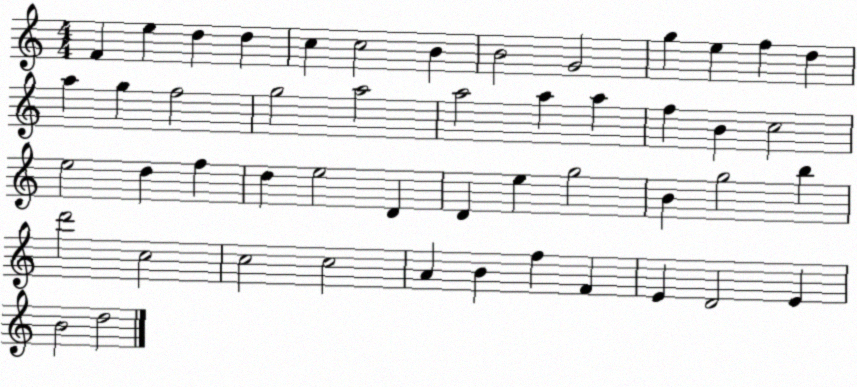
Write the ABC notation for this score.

X:1
T:
M:4/4
L:1/8
K:C
F2 e2 d2 d2 | c2 c4 B2 | B4 G4 | g2 e2 f2 d2 |
a2 g2 f4 | g4 a4 | a4 a2 a2 | f2 B2 c4 |
e4 d2 f2 | d2 e4 D2 | D2 e2 g4 | B2 g4 b2 |
d'4 c4 | c4 c4 | A2 B2 f2 F2 | E2 D4 E2 |
B4 d4 |]